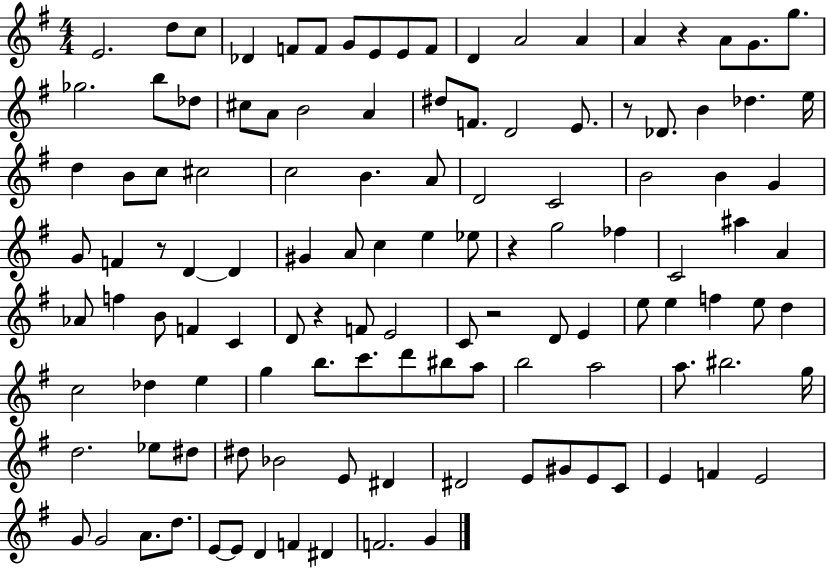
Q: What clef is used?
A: treble